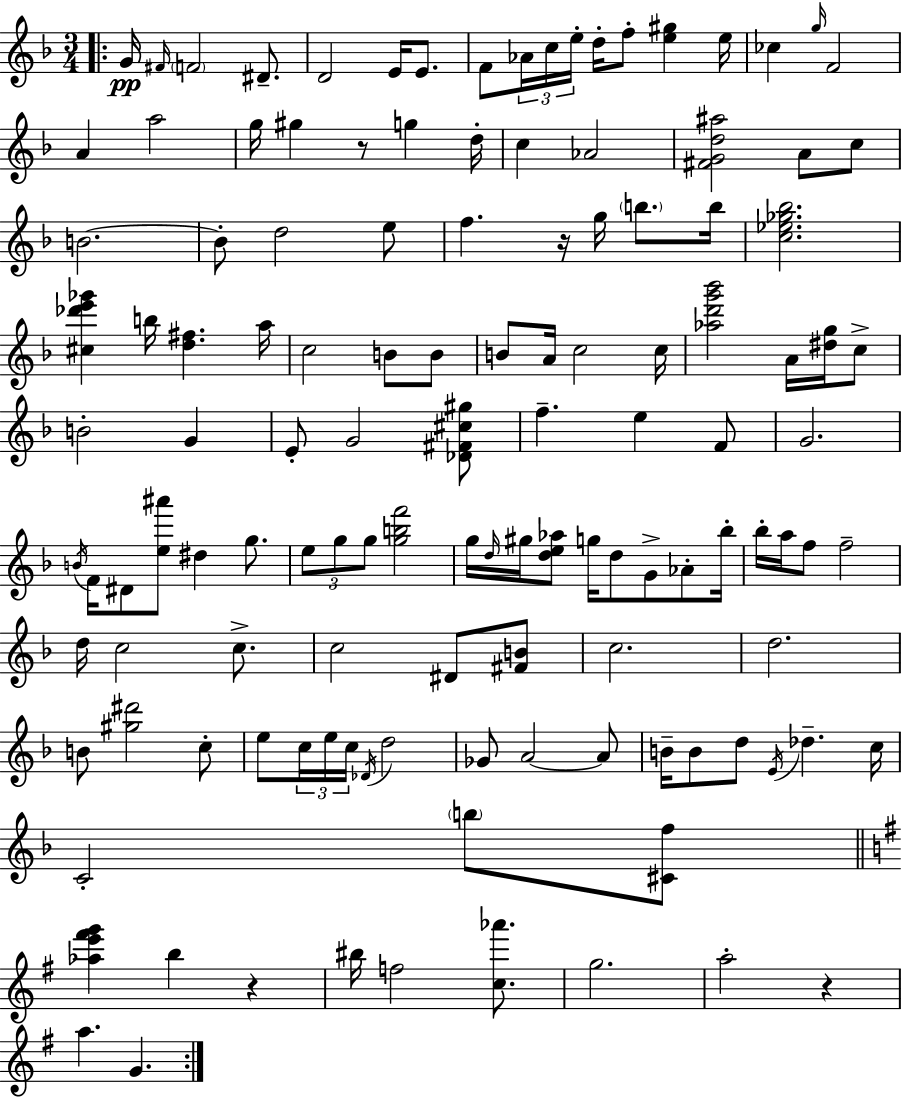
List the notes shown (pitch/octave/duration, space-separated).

G4/s {F#4/s} F4/h D#4/e. D4/h E4/s E4/e. F4/e 3(Ab4/s C5/s E5/s) D5/s F5/e [E5,G#5]/q E5/s Cb5/q {G5/s} F4/h A4/q A5/h G5/s G#5/q R/e G5/q D5/s C5/q Ab4/h [F#4,G4,D5,A#5]/h A4/e C5/e B4/h. B4/e D5/h E5/e F5/q. R/s G5/s B5/e. B5/s [C5,Eb5,Gb5,Bb5]/h. [C#5,Db6,E6,Gb6]/q B5/s [D5,F#5]/q. A5/s C5/h B4/e B4/e B4/e A4/s C5/h C5/s [Ab5,D6,G6,Bb6]/h A4/s [D#5,G5]/s C5/e B4/h G4/q E4/e G4/h [Db4,F#4,C#5,G#5]/e F5/q. E5/q F4/e G4/h. {B4/s} F4/s D#4/e [E5,A#6]/e D#5/q G5/e. 3(E5/e G5/e G5/e) [G5,B5,F6]/h G5/s {D5/s} G#5/s [D5,E5,Ab5]/e G5/s D5/e G4/e Ab4/e Bb5/s Bb5/s A5/s F5/e F5/h D5/s C5/h C5/e. C5/h D#4/e [F#4,B4]/e C5/h. D5/h. B4/e [G#5,D#6]/h C5/e E5/e 3(C5/s E5/s C5/s) {Db4/s} D5/h Gb4/e A4/h A4/e B4/s B4/e D5/e {E4/s} Db5/q. C5/s C4/h B5/e [C#4,F5]/e [Ab5,E6,F#6,G6]/q B5/q R/q B#5/s F5/h [C5,Ab6]/e. G5/h. A5/h R/q A5/q. G4/q.